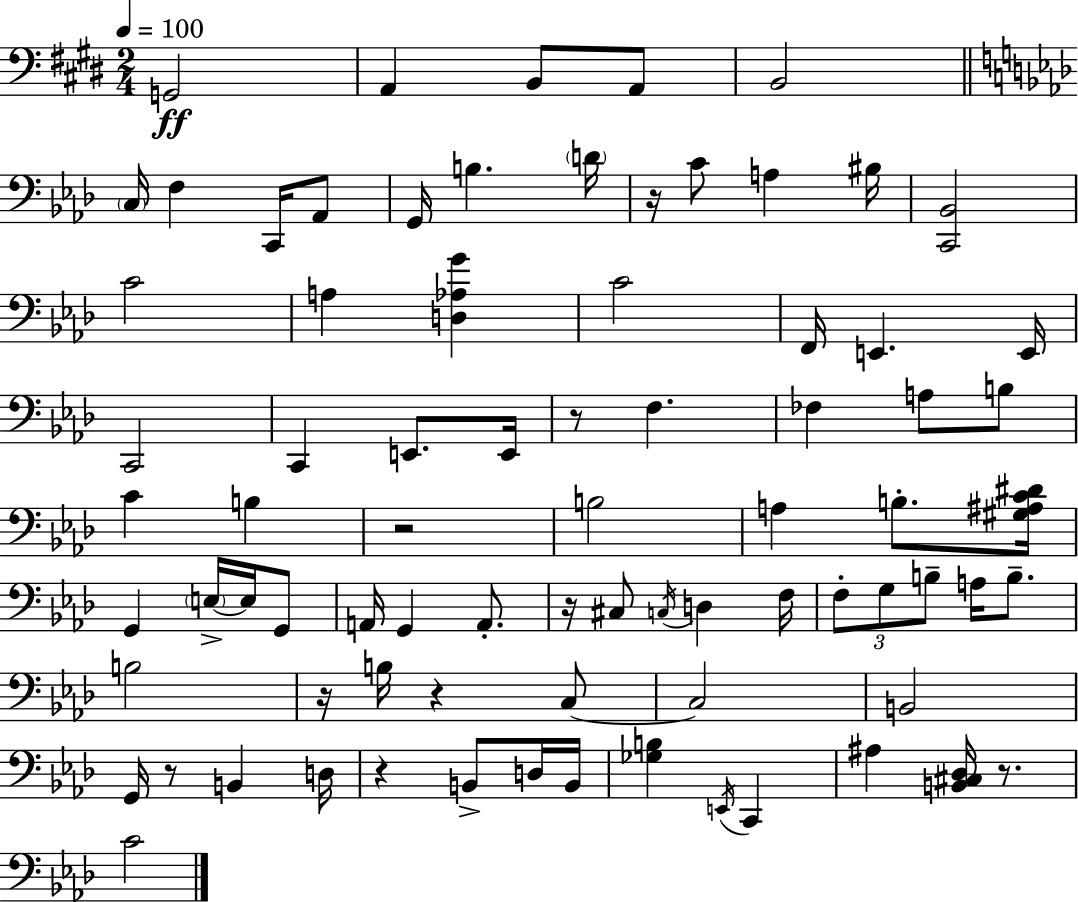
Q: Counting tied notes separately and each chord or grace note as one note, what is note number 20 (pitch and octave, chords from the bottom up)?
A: C4